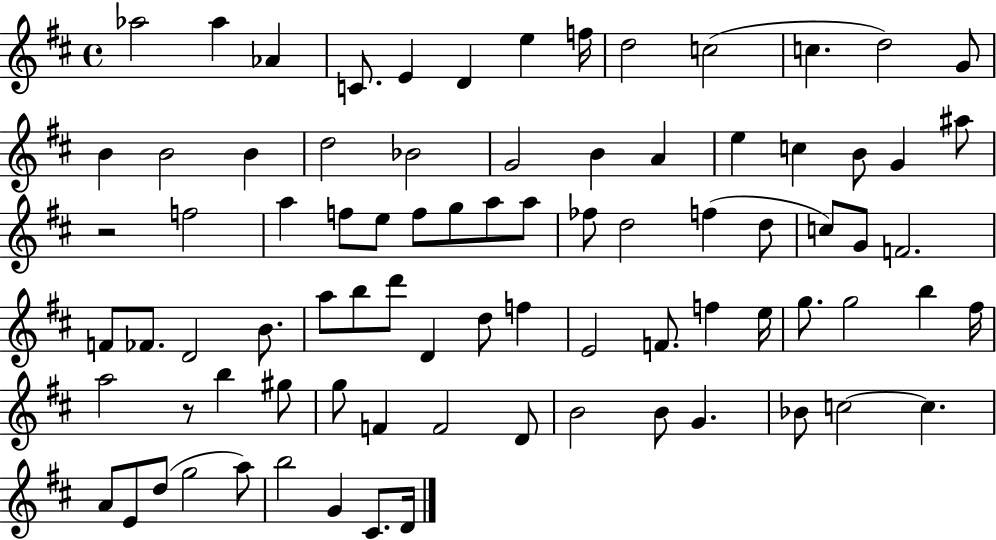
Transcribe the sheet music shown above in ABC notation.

X:1
T:
M:C
L:1/8
K:D
_a4 _a2 _A2 | =C3/2 E2 D2 e2 =f/2 | d4 (=c4 | =c3 d4) G |
B2 B4 B2 | d4 _B4 | G4 B2 A2 | e2 =c2 B G2 ^a |
z4 =f4 | a2 =f e =f g a a | _f d4 (=f2 d | =c) G =F6 |
=F _F3/2 D4 B3/2 | a b d' D2 d =f2 | E4 =F3/2 =f2 e/2 | g3/2 g4 b2 f/2 |
a4 z b2 ^g | g =F2 =F4 D | B4 B G3 | _B =c4- =c3 |
A E (d g4 a) | b4 G2 C3/2 D/2 |]